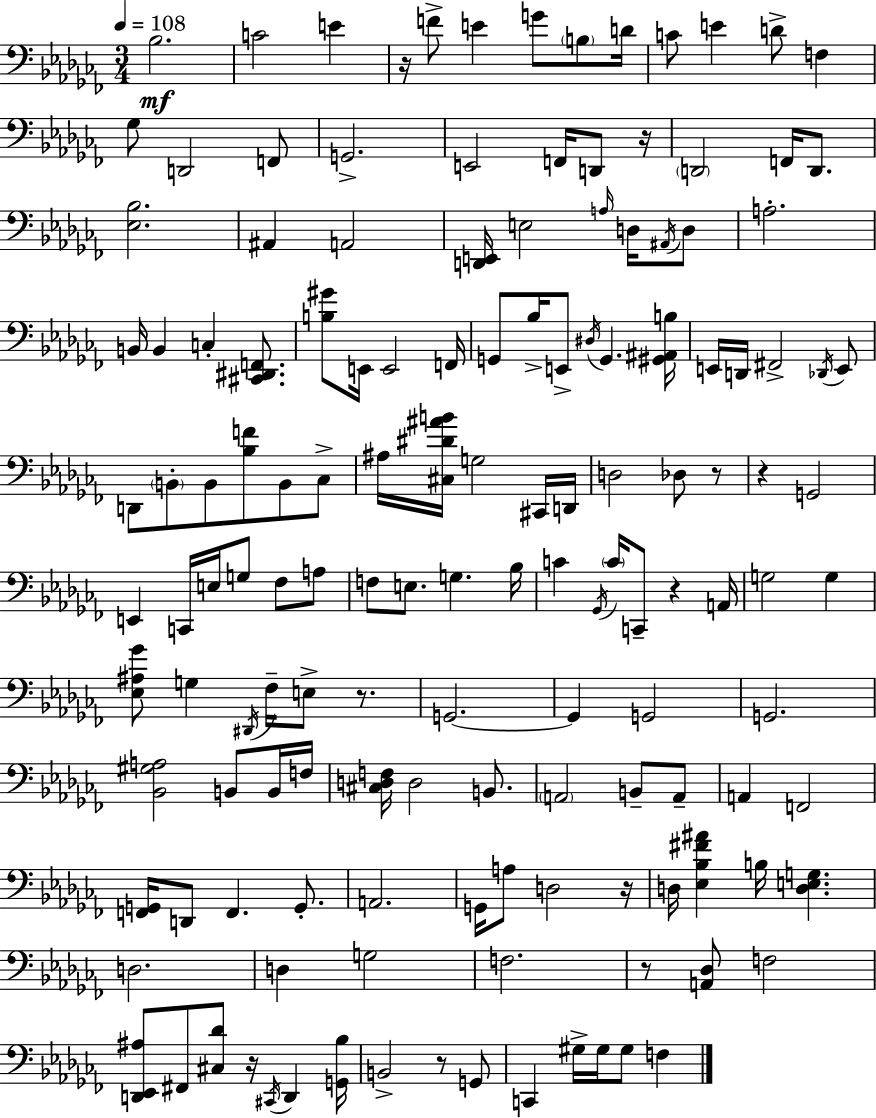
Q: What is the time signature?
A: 3/4